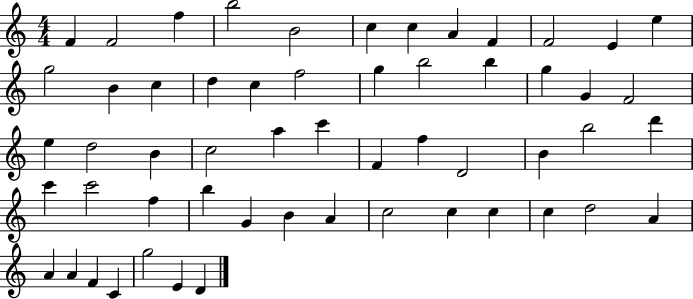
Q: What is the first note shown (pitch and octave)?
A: F4